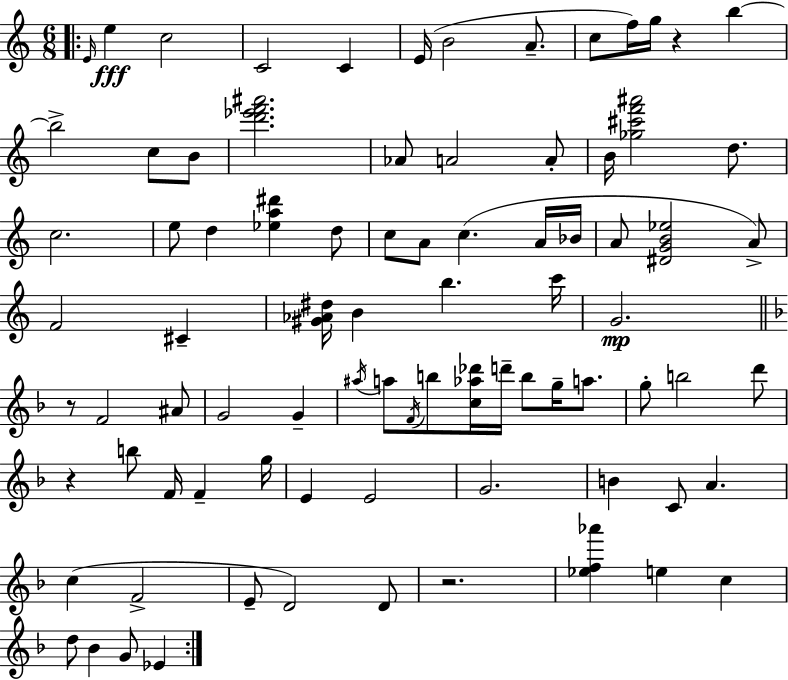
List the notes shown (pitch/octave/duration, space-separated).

{E4/s} E5/q C5/h C4/h C4/q E4/s B4/h A4/e. C5/e F5/s G5/s R/q B5/q B5/h C5/e B4/e [D6,Eb6,F6,A#6]/h. Ab4/e A4/h A4/e B4/s [Gb5,C#6,F6,A#6]/h D5/e. C5/h. E5/e D5/q [Eb5,A5,D#6]/q D5/e C5/e A4/e C5/q. A4/s Bb4/s A4/e [D#4,G4,B4,Eb5]/h A4/e F4/h C#4/q [G#4,Ab4,D#5]/s B4/q B5/q. C6/s G4/h. R/e F4/h A#4/e G4/h G4/q {A#5/s} A5/e {F4/s} B5/e [C5,Ab5,Db6]/s D6/s B5/e G5/s A5/e. G5/e B5/h D6/e R/q B5/e F4/s F4/q G5/s E4/q E4/h G4/h. B4/q C4/e A4/q. C5/q F4/h E4/e D4/h D4/e R/h. [Eb5,F5,Ab6]/q E5/q C5/q D5/e Bb4/q G4/e Eb4/q